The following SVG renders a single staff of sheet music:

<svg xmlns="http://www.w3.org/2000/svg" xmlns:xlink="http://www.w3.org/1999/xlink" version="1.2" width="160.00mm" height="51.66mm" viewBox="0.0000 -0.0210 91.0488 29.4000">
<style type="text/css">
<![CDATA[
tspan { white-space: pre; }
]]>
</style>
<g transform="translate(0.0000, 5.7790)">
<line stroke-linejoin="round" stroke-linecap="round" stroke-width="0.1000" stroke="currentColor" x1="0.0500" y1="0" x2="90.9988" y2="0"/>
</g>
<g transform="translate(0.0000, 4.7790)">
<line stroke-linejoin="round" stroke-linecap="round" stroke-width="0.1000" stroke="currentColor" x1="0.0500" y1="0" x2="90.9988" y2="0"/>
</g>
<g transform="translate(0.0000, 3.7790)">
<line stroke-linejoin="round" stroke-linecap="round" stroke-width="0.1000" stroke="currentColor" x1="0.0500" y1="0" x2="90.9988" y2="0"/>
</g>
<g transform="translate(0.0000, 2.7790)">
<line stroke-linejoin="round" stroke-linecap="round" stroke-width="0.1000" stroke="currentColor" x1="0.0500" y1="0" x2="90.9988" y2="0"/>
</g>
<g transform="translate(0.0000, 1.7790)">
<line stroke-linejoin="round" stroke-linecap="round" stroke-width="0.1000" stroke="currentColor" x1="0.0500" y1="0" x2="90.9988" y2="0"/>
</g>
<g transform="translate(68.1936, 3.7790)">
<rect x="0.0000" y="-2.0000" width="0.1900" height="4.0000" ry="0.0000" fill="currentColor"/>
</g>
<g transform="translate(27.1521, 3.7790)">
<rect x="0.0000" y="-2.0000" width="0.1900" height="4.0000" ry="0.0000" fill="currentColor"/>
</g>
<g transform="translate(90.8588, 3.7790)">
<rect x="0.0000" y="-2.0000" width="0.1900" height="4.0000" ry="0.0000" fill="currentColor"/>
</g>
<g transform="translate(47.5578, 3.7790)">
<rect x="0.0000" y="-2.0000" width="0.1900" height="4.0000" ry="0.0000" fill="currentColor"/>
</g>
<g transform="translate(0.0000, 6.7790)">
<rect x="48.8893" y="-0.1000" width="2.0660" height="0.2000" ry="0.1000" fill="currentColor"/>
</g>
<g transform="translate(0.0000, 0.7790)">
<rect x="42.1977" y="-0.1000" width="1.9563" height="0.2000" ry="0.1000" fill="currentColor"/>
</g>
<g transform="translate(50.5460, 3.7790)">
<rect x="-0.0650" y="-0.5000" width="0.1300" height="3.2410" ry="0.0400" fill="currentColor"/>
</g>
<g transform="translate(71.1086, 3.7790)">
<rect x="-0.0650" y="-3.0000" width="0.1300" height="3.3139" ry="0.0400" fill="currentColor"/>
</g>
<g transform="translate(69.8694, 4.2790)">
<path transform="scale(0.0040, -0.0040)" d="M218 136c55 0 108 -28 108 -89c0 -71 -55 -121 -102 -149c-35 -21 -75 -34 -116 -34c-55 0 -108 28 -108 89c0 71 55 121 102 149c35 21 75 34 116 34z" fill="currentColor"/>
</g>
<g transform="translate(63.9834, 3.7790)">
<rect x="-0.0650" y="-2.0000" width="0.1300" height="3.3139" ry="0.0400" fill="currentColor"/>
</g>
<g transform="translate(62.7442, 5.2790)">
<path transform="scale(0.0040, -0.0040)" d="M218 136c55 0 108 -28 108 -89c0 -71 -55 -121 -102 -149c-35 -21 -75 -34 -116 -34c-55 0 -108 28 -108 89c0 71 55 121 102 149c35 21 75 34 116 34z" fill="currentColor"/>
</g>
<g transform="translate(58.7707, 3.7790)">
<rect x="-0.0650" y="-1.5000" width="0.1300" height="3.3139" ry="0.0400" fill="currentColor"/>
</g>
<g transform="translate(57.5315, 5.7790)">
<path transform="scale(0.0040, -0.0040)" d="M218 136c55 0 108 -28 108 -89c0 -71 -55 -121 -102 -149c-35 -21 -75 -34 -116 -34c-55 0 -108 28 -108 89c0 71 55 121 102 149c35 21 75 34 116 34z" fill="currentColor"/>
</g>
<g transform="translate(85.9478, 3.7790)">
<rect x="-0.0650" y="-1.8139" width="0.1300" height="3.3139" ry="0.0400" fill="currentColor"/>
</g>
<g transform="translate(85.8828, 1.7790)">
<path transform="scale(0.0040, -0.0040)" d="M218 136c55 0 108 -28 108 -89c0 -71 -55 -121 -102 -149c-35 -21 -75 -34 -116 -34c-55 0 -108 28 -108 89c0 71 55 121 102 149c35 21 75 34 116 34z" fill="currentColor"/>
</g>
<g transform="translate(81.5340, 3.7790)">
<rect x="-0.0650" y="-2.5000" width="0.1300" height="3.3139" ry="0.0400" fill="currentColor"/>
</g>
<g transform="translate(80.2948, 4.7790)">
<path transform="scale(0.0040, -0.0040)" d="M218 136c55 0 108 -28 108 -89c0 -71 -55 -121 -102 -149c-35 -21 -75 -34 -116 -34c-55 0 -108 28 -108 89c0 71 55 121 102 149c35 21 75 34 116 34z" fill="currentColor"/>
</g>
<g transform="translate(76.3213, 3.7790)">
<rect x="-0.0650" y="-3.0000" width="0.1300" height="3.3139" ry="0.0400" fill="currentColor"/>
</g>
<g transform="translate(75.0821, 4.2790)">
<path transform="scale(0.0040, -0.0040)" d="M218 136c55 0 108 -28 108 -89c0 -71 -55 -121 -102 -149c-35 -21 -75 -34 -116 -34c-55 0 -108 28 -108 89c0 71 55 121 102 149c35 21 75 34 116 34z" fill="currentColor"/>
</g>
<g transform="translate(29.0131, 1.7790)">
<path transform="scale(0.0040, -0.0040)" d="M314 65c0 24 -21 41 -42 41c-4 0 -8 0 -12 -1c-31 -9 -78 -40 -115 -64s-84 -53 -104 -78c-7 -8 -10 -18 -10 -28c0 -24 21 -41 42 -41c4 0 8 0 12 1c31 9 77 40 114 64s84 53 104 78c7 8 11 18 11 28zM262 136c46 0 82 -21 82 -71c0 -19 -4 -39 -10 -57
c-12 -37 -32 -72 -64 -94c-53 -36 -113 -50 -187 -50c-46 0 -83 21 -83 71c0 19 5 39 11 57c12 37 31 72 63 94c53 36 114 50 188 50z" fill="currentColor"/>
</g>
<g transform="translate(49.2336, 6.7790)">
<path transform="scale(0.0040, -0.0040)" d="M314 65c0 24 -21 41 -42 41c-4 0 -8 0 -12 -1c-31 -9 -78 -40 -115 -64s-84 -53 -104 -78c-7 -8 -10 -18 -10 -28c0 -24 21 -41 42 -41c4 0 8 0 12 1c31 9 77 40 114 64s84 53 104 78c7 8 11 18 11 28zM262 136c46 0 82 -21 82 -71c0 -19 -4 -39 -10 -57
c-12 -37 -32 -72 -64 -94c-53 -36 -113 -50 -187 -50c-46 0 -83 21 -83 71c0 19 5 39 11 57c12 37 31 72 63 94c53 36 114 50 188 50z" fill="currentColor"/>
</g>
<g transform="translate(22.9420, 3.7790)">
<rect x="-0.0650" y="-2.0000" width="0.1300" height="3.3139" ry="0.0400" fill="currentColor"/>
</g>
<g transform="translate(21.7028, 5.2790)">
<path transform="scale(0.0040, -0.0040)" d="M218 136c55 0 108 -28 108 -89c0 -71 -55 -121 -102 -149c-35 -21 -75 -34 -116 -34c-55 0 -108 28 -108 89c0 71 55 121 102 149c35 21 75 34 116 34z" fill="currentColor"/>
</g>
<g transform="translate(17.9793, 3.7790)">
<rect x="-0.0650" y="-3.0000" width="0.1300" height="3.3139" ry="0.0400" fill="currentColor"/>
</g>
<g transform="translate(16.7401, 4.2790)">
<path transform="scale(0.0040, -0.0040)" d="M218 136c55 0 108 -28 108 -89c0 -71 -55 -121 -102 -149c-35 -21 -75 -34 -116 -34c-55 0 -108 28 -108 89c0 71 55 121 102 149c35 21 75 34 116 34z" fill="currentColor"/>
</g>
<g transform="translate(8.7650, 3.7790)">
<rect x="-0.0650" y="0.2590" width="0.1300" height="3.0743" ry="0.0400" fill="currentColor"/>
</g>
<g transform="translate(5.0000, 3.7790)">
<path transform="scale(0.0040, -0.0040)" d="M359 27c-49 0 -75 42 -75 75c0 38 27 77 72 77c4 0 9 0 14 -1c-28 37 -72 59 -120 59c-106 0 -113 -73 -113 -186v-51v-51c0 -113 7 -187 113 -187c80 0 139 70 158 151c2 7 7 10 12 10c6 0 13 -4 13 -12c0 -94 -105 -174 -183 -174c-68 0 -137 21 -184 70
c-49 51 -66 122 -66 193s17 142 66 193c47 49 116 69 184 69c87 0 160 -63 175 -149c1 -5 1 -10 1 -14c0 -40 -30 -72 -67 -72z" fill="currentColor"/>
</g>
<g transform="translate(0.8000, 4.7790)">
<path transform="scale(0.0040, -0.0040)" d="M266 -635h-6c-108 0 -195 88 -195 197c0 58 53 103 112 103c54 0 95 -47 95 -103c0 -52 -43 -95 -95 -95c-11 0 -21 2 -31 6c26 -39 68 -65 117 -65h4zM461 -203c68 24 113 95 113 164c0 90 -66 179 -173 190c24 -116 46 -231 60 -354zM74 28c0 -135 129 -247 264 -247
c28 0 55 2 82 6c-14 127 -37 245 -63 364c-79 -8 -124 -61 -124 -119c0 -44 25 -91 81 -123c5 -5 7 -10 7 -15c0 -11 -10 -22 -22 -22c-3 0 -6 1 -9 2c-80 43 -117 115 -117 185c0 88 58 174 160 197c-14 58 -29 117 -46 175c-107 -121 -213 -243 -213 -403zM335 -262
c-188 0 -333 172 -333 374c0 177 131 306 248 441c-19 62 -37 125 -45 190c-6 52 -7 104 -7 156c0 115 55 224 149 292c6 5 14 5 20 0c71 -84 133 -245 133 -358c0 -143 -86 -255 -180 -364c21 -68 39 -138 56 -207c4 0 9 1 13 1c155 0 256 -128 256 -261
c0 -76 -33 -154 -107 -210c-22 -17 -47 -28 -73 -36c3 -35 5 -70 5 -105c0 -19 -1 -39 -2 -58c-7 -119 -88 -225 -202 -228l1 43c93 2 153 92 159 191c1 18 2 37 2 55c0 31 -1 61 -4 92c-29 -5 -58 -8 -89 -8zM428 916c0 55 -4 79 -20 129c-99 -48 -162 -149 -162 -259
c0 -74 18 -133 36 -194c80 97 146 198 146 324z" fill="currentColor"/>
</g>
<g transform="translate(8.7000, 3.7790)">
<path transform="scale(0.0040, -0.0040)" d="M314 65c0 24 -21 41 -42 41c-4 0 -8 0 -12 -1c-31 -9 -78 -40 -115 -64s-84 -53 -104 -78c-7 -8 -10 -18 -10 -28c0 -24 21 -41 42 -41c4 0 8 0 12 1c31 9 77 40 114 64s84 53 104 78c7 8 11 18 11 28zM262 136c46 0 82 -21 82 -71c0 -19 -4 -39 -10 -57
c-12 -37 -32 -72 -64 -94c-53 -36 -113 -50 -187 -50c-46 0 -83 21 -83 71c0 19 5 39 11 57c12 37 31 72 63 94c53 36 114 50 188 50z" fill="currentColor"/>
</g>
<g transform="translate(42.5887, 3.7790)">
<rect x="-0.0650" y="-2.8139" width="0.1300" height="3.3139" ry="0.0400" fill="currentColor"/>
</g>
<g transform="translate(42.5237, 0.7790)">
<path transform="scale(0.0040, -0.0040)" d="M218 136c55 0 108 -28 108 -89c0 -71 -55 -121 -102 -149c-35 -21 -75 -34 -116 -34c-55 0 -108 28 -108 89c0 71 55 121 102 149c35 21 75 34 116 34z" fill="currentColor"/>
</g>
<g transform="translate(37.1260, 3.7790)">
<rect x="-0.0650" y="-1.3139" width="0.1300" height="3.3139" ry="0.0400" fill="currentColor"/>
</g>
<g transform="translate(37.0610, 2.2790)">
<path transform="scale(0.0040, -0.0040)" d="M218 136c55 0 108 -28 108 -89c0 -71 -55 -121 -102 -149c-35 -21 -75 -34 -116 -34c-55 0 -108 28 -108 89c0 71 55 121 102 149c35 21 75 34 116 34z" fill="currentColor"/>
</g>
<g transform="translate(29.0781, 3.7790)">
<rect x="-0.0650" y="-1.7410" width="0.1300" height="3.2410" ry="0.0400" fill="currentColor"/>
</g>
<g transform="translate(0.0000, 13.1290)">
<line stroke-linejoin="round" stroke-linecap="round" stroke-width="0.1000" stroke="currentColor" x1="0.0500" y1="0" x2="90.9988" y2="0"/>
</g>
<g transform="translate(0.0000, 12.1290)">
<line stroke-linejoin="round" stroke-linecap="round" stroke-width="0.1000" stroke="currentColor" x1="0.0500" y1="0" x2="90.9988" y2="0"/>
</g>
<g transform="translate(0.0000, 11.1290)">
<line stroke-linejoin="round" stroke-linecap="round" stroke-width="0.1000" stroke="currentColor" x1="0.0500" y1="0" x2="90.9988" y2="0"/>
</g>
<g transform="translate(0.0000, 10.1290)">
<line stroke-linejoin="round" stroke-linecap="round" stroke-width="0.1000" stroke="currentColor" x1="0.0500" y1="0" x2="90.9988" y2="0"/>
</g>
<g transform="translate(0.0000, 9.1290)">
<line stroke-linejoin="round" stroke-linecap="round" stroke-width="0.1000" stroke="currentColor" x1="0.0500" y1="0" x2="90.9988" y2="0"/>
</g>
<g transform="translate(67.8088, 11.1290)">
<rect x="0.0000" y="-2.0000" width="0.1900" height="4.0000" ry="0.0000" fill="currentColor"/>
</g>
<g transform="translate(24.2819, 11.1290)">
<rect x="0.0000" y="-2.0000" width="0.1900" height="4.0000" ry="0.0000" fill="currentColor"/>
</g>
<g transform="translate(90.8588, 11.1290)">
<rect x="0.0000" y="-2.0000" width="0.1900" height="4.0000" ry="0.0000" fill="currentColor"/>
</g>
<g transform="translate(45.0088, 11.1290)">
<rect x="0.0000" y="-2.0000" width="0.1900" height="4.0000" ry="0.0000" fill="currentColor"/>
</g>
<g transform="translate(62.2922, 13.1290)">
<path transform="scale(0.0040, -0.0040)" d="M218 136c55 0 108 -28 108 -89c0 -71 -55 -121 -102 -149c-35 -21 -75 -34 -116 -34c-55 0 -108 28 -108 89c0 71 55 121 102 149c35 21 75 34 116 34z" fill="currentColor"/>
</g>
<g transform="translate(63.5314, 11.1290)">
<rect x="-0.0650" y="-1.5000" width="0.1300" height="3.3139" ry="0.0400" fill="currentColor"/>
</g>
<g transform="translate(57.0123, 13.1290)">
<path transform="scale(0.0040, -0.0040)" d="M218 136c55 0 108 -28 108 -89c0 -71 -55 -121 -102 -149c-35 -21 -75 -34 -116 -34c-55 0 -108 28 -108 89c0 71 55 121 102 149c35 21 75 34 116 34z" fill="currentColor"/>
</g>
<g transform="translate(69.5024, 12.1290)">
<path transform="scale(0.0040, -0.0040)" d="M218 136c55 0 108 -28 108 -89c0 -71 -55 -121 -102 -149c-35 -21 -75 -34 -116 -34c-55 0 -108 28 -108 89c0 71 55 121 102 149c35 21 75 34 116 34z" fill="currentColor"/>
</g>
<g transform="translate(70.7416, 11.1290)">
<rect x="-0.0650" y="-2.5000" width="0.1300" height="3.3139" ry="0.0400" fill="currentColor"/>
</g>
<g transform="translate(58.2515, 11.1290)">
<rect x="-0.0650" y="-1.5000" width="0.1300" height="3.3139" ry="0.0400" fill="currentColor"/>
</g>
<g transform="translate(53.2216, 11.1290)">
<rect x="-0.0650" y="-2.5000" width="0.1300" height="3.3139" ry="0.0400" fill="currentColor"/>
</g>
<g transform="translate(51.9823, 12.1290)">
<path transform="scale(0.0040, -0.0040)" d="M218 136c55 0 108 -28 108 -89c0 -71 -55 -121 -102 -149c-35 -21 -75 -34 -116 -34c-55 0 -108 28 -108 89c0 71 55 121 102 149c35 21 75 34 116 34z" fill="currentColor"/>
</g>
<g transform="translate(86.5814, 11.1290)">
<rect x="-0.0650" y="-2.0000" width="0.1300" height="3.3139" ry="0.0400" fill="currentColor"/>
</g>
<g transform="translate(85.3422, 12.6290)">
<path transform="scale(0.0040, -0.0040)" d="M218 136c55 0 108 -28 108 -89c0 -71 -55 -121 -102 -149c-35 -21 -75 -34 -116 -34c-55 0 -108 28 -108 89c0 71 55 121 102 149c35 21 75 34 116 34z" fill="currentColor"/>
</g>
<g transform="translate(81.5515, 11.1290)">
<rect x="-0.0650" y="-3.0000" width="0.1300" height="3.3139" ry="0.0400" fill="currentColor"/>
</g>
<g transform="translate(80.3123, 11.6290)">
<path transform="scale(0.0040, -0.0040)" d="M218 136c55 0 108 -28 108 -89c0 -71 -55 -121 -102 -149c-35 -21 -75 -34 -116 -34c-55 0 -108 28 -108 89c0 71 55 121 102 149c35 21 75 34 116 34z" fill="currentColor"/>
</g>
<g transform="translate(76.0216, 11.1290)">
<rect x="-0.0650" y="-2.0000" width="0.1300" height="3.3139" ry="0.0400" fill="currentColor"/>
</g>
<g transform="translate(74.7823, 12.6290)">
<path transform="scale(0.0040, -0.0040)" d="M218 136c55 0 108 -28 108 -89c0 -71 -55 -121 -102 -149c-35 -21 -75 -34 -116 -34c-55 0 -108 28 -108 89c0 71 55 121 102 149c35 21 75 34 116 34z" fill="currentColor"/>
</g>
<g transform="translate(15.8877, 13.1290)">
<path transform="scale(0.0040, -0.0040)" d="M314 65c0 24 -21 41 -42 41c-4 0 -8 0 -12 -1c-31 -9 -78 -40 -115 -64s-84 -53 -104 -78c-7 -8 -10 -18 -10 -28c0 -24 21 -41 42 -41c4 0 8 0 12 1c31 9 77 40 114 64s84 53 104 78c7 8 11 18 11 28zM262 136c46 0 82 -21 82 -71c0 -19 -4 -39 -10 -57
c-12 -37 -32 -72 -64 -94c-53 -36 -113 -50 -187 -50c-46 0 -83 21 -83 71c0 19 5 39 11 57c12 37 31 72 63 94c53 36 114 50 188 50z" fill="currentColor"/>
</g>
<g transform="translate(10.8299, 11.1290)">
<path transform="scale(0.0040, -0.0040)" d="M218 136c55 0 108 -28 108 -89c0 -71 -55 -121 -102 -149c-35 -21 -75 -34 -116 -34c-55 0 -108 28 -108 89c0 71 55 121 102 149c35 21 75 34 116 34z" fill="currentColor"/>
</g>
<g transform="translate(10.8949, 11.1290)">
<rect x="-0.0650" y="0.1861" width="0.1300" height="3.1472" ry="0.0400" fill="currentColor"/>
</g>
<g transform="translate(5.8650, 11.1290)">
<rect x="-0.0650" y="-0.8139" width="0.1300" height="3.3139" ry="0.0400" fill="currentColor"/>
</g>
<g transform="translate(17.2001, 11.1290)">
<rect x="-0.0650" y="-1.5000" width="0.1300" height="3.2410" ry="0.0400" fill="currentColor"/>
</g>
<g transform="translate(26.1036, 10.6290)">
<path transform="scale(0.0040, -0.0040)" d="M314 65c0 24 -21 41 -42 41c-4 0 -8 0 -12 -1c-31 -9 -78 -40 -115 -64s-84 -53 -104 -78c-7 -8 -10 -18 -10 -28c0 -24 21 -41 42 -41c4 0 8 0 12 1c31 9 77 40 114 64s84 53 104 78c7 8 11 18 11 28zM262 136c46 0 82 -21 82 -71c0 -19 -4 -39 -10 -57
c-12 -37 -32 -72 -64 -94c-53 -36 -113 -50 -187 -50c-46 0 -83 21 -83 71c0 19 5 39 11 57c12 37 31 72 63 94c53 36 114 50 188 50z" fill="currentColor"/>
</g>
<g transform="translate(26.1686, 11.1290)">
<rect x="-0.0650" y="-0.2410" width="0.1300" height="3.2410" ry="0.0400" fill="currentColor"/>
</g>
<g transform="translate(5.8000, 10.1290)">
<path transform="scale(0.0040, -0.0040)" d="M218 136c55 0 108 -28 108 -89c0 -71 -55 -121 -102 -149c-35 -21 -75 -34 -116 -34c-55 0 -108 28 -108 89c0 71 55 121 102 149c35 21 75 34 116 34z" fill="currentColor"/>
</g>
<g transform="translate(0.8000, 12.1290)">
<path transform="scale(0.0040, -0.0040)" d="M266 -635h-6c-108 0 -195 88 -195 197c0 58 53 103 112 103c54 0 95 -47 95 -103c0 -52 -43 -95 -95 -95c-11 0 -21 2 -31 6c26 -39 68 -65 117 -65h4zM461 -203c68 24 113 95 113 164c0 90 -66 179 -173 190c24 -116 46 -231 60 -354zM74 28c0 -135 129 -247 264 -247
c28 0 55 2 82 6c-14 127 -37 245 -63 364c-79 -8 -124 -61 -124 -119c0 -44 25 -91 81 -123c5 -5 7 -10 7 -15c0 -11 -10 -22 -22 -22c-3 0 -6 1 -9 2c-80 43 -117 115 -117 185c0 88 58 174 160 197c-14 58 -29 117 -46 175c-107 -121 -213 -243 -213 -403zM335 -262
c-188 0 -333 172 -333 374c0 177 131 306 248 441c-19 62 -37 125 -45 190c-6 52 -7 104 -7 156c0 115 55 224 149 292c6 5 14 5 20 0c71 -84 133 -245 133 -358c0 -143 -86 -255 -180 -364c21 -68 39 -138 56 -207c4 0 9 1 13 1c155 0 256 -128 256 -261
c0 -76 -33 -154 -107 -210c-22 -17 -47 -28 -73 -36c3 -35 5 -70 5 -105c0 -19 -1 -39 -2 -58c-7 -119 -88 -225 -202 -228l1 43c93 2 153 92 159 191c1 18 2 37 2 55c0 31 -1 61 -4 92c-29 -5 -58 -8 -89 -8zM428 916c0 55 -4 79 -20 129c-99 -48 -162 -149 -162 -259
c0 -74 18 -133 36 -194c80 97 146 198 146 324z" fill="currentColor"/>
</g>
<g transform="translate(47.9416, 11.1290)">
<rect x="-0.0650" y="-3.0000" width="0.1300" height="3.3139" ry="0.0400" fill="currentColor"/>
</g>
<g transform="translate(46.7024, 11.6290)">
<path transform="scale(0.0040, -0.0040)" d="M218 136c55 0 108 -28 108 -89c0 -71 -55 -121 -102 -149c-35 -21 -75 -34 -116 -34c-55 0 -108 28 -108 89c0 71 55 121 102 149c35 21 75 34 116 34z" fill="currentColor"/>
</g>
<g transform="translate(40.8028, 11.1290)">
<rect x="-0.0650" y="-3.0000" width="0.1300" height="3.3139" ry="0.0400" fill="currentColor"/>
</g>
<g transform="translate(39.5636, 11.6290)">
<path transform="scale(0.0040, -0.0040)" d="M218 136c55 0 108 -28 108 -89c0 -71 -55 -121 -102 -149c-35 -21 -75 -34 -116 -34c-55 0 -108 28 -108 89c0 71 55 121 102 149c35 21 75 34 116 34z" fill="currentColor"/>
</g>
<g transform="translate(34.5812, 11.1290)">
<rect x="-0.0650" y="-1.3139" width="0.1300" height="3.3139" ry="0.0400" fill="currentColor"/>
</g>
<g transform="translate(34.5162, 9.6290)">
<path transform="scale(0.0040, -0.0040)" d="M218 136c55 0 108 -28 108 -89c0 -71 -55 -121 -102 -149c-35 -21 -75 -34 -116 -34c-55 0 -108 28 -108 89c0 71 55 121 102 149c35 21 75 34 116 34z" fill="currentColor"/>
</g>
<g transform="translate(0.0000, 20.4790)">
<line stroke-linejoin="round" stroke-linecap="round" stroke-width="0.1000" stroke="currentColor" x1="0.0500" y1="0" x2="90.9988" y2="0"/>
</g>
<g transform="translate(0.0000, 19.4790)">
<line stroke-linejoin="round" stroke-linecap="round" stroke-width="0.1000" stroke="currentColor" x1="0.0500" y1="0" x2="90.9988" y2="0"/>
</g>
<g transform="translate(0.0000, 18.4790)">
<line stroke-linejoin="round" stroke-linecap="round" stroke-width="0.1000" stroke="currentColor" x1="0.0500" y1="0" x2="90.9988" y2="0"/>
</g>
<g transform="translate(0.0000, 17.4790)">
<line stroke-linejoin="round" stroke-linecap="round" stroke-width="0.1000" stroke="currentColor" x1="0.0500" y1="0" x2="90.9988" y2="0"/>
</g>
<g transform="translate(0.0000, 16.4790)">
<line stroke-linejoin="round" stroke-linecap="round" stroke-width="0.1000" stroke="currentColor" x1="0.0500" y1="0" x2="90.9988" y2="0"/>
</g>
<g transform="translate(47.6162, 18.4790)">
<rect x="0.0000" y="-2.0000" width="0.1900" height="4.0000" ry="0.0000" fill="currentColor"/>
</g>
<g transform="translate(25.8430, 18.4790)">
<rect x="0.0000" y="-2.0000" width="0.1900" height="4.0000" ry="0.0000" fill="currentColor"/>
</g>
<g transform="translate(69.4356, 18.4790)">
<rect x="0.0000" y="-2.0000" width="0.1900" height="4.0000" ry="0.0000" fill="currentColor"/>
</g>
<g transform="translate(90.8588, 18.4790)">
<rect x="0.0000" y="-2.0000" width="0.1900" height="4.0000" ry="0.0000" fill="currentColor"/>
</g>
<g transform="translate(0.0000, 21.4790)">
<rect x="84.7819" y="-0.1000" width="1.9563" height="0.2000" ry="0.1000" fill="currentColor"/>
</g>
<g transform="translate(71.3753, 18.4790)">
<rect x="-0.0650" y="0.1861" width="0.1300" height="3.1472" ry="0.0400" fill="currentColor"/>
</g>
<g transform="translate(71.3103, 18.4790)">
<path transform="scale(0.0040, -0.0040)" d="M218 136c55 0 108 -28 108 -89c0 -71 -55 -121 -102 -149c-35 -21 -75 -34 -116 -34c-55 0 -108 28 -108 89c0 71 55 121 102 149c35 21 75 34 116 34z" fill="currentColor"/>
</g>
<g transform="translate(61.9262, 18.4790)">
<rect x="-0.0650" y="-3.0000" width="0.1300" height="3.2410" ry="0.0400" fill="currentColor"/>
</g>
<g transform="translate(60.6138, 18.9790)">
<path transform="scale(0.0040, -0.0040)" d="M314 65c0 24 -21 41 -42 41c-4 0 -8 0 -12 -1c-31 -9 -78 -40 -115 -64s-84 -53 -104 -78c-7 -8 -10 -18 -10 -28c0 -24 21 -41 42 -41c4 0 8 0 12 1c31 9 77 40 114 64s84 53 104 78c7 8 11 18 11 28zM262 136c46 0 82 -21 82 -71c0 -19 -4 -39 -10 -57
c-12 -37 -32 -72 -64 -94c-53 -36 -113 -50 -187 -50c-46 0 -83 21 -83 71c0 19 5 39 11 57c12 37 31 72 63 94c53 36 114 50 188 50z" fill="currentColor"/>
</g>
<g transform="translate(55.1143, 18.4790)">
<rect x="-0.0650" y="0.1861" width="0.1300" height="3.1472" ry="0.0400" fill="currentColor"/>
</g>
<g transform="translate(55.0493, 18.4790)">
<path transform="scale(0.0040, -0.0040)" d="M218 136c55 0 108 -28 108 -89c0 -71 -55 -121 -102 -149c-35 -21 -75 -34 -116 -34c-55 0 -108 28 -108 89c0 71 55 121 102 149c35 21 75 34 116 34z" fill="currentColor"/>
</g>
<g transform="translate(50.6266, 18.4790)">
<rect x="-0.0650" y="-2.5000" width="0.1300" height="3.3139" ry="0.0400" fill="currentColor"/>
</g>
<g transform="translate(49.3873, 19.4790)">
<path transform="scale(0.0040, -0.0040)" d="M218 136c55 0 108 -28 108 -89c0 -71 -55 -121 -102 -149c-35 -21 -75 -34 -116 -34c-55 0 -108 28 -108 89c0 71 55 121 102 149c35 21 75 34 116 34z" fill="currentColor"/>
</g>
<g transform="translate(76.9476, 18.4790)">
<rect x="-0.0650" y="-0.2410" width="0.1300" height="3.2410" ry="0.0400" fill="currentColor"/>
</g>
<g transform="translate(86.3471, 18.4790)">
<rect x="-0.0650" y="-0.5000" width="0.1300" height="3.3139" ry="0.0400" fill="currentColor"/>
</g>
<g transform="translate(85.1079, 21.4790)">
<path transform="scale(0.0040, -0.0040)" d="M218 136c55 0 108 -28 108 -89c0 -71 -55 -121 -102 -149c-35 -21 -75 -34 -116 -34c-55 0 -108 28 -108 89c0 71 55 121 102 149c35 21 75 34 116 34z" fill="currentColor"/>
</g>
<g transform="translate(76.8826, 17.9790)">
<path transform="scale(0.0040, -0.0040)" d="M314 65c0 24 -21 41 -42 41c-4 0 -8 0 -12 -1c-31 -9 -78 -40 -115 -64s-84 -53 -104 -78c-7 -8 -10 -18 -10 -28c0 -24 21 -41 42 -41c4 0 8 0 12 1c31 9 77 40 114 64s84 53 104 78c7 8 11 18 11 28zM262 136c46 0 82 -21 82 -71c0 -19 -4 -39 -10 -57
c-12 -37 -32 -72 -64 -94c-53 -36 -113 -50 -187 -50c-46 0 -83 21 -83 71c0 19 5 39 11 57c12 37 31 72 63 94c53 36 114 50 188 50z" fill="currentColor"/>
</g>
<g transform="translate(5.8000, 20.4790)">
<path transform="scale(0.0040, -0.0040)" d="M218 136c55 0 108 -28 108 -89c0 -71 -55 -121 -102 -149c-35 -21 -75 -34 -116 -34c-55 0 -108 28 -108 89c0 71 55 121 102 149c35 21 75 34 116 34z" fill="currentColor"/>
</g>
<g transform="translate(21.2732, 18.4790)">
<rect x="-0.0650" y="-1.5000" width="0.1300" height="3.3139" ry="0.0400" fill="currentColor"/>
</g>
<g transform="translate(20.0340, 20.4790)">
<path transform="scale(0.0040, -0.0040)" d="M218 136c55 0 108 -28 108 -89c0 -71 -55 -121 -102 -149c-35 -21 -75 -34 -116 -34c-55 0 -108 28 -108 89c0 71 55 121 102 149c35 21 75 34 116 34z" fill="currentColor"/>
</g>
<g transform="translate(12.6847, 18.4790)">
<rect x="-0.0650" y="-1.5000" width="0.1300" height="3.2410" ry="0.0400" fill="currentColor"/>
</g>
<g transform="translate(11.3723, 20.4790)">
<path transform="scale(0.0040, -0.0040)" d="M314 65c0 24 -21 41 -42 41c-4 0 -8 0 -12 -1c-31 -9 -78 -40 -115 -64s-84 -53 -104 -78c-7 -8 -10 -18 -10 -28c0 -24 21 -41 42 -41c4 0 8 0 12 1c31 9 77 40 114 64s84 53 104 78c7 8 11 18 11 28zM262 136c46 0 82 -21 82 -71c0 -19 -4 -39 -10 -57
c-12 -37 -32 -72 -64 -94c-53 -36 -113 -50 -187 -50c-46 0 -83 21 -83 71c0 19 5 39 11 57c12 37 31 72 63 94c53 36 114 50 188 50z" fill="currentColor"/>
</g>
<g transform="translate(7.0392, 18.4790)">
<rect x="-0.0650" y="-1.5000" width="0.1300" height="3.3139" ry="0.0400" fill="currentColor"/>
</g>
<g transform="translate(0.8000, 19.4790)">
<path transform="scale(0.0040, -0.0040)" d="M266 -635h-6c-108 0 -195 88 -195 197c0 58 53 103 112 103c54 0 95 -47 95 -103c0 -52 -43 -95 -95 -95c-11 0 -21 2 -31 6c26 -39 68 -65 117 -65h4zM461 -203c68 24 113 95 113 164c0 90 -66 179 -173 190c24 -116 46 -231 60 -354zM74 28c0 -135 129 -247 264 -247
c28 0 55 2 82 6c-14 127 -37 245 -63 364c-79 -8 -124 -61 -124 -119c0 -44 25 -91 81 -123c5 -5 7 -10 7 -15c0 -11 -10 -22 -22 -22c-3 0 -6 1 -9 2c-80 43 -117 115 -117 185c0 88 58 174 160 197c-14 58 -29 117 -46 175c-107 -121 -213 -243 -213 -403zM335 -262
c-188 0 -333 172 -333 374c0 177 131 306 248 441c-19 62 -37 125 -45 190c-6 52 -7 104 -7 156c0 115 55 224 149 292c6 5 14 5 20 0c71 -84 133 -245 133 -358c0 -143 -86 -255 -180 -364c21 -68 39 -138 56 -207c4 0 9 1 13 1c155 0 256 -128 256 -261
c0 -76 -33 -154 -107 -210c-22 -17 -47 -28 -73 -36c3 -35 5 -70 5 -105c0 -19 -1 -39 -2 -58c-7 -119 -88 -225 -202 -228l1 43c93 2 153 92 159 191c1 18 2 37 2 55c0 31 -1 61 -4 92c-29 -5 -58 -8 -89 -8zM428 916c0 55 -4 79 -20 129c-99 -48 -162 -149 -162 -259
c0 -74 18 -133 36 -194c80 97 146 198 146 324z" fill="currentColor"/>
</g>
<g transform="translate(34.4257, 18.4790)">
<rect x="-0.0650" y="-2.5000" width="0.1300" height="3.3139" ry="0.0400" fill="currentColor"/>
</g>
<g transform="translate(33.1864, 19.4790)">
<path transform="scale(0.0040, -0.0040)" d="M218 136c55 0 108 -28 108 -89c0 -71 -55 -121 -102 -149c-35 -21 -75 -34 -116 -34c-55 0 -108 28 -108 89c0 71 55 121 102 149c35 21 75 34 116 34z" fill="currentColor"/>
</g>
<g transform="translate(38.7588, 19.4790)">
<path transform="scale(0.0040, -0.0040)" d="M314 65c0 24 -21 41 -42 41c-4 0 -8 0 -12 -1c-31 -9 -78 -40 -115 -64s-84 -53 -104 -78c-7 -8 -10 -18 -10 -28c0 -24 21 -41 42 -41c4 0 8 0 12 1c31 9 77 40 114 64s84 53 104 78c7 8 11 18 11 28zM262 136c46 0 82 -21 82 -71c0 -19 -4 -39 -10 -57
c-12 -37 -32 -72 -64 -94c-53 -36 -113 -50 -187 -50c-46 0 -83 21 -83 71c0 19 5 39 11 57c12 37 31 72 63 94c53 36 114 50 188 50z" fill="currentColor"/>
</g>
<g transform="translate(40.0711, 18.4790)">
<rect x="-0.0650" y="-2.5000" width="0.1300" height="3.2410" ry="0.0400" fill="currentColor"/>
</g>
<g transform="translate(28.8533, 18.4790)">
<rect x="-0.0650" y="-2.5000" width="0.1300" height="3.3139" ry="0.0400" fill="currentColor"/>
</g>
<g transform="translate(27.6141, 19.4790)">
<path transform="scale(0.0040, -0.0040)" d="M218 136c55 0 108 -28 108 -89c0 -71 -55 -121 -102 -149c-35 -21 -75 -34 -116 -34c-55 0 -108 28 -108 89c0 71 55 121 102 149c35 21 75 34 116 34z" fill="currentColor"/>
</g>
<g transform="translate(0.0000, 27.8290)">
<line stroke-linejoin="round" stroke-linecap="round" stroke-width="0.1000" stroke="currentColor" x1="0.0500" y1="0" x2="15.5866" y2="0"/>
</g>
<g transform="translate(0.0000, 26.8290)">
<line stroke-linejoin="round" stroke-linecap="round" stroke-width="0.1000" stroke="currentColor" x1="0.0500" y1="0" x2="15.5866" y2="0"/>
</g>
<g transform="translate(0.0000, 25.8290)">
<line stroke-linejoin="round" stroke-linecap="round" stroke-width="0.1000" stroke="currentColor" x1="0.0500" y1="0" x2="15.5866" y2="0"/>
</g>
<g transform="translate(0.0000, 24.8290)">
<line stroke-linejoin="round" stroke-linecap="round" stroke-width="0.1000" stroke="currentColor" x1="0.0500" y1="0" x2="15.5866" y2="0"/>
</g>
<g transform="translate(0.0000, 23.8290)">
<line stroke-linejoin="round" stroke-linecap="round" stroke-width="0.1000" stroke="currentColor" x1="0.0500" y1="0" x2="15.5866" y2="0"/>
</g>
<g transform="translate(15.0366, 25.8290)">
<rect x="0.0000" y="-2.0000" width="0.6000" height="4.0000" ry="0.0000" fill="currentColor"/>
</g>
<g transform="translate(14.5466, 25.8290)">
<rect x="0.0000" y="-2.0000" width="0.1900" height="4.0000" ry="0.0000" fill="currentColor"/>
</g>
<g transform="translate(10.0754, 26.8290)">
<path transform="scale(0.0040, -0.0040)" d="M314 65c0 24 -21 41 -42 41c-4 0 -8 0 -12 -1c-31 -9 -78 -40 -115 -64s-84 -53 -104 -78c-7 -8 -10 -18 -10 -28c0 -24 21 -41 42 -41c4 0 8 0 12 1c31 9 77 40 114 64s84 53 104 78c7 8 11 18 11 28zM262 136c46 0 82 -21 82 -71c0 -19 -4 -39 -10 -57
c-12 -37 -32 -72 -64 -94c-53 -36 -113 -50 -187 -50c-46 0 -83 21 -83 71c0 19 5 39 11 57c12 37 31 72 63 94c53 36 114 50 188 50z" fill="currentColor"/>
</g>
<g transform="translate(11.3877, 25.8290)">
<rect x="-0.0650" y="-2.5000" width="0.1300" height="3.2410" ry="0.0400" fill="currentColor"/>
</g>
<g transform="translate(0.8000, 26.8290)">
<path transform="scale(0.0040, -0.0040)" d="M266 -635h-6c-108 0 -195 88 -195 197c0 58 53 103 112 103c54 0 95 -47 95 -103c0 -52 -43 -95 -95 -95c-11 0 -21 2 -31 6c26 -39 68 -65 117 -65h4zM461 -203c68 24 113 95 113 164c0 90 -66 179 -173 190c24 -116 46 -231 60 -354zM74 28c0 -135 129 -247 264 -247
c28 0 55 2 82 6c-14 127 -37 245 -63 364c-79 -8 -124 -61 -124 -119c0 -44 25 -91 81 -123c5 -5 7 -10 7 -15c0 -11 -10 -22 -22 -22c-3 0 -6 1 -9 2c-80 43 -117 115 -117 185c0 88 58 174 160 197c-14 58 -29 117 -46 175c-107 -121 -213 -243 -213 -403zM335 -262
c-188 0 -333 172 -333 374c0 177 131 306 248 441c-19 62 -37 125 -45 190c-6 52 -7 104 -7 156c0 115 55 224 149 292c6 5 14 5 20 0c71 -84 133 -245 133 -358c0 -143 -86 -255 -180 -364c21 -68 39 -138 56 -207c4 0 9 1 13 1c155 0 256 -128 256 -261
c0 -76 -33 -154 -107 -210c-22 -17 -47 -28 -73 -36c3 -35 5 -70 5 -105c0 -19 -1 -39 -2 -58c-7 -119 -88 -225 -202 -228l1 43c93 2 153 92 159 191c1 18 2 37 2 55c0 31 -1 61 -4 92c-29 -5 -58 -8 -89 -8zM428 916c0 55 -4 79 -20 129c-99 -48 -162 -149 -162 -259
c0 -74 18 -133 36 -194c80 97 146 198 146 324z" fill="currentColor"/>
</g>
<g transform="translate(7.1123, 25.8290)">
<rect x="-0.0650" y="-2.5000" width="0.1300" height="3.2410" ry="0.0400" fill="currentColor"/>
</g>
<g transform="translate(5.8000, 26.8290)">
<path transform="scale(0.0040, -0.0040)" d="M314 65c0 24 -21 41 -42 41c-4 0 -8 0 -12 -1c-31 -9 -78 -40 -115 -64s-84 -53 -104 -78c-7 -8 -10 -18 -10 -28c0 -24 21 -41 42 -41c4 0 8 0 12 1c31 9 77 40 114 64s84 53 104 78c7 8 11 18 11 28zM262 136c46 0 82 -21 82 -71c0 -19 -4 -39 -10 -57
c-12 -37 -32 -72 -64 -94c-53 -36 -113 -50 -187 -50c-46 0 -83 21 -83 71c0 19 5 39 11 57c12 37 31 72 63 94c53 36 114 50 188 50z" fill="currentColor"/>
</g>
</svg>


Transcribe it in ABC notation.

X:1
T:
M:C
L:1/8
K:C
B4 A2 F2 | f4 e2 a2 | C4 E2 F2 | A2 A2 G2 f2 |
d2 B2 E4 | c4 e2 A2 | A2 G2 E2 E2 | G2 F2 A2 F2 |
E2 E4 E2 | G2 G2 G4 | G2 B2 A4 | B2 c4 C2 |
G4 G4 |]